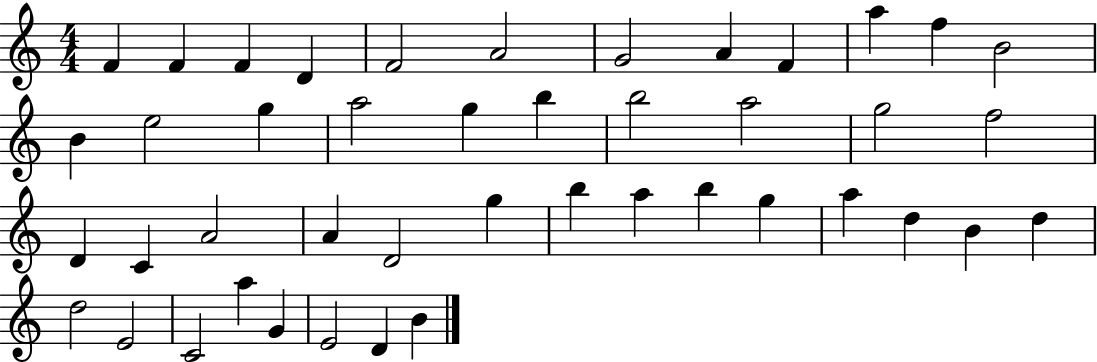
{
  \clef treble
  \numericTimeSignature
  \time 4/4
  \key c \major
  f'4 f'4 f'4 d'4 | f'2 a'2 | g'2 a'4 f'4 | a''4 f''4 b'2 | \break b'4 e''2 g''4 | a''2 g''4 b''4 | b''2 a''2 | g''2 f''2 | \break d'4 c'4 a'2 | a'4 d'2 g''4 | b''4 a''4 b''4 g''4 | a''4 d''4 b'4 d''4 | \break d''2 e'2 | c'2 a''4 g'4 | e'2 d'4 b'4 | \bar "|."
}